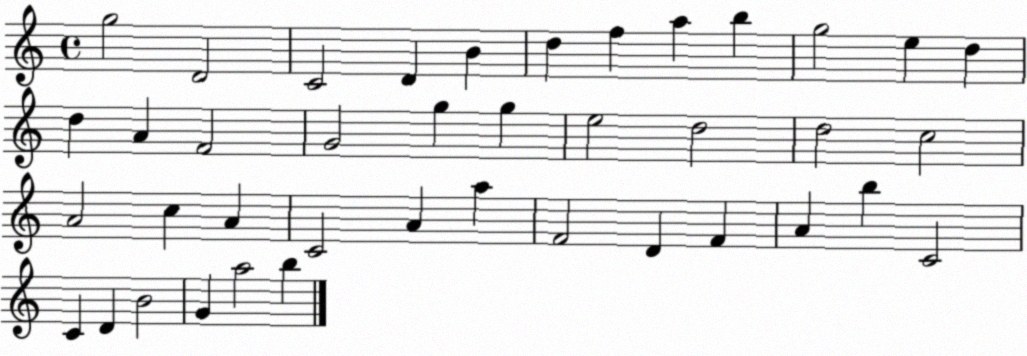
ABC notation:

X:1
T:
M:C
L:1/8
K:C
g4 D4 | C4 D2 B2 | d2 f2 a2 b2 | g4 e2 d2 |
d2 A2 F4 | G4 g2 g2 | e4 d4 | d4 c4 |
A4 c2 A2 | C4 A2 a2 | F4 D2 F2 | A2 b2 C4 |
C2 D2 B4 | G2 a4 b2 |]